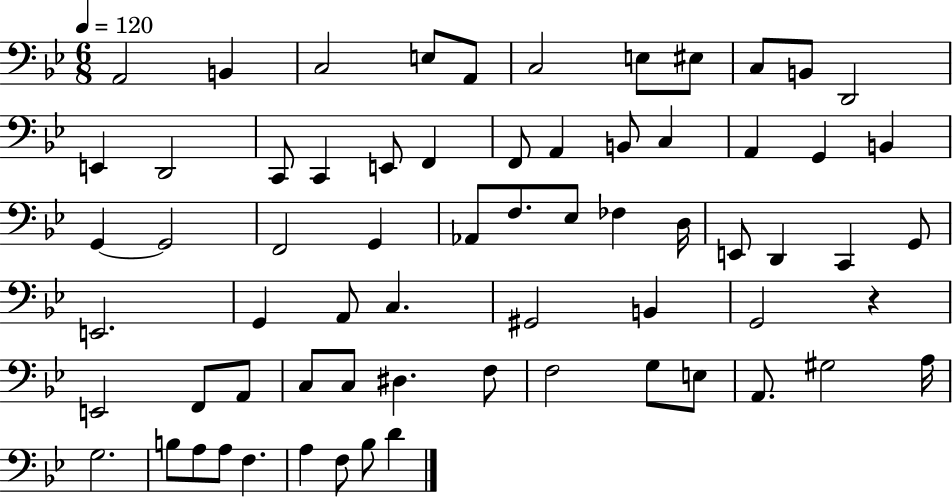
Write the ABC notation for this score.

X:1
T:
M:6/8
L:1/8
Q:1/4=120
K:Bb clef=bass
A,,4 =B,,2 | C,4 =E, A,, | C,4 =E, ^E, | C, =B,, D,,4 |
=E,,2 D,,4 | C,, C,,2 =E,, F,,2 | F,, A,,2 =B,, C,2 | A,,2 G,,2 =B,,2 |
G,,2- G,,4 | F,,4 G,,2 | _A,, F,3/2 E, _F,2 D,/2 | =E,, D,,2 C,,2 G,, |
=E,,6 | G,,2 A,, C,3 | ^G,,4 =B,,2 | G,,4 z2 |
=E,,4 F,, A,, | C, C, ^D,3 F, | F,4 G, =E, | A,,3/2 ^G,4 A,/2 |
G,6 | =B, A, A, F,3 | A,2 F, B, D2 |]